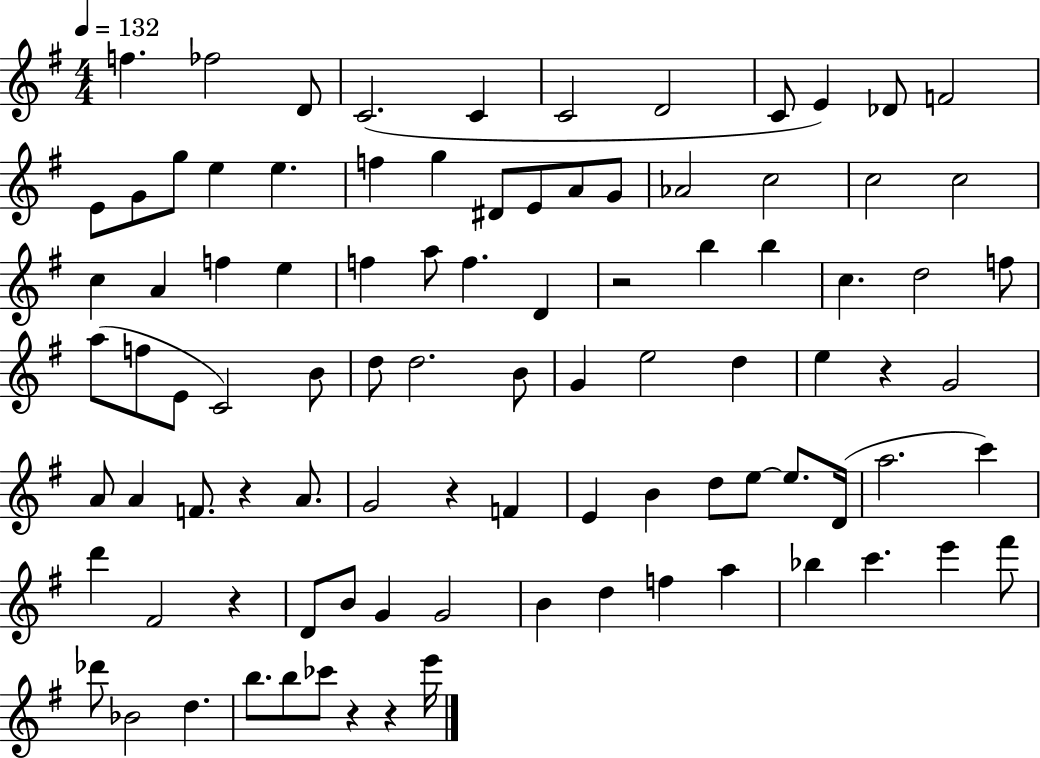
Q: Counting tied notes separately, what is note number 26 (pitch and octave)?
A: C5